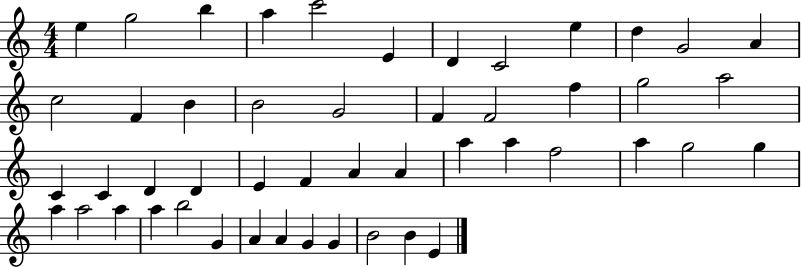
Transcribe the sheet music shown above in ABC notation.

X:1
T:
M:4/4
L:1/8
K:C
e2 g4 b2 | a2 c'4 E2 | D2 C4 e2 | d2 G4 A2 |
c4 F2 B2 | B4 G4 | F2 F4 f2 | g4 a4 |
C2 C2 D2 D2 | E2 F2 A2 A2 | a2 a2 f4 | a2 g4 g2 |
a2 a4 a2 | a2 b4 G2 | A2 A2 G2 G2 | B4 B2 E2 |]